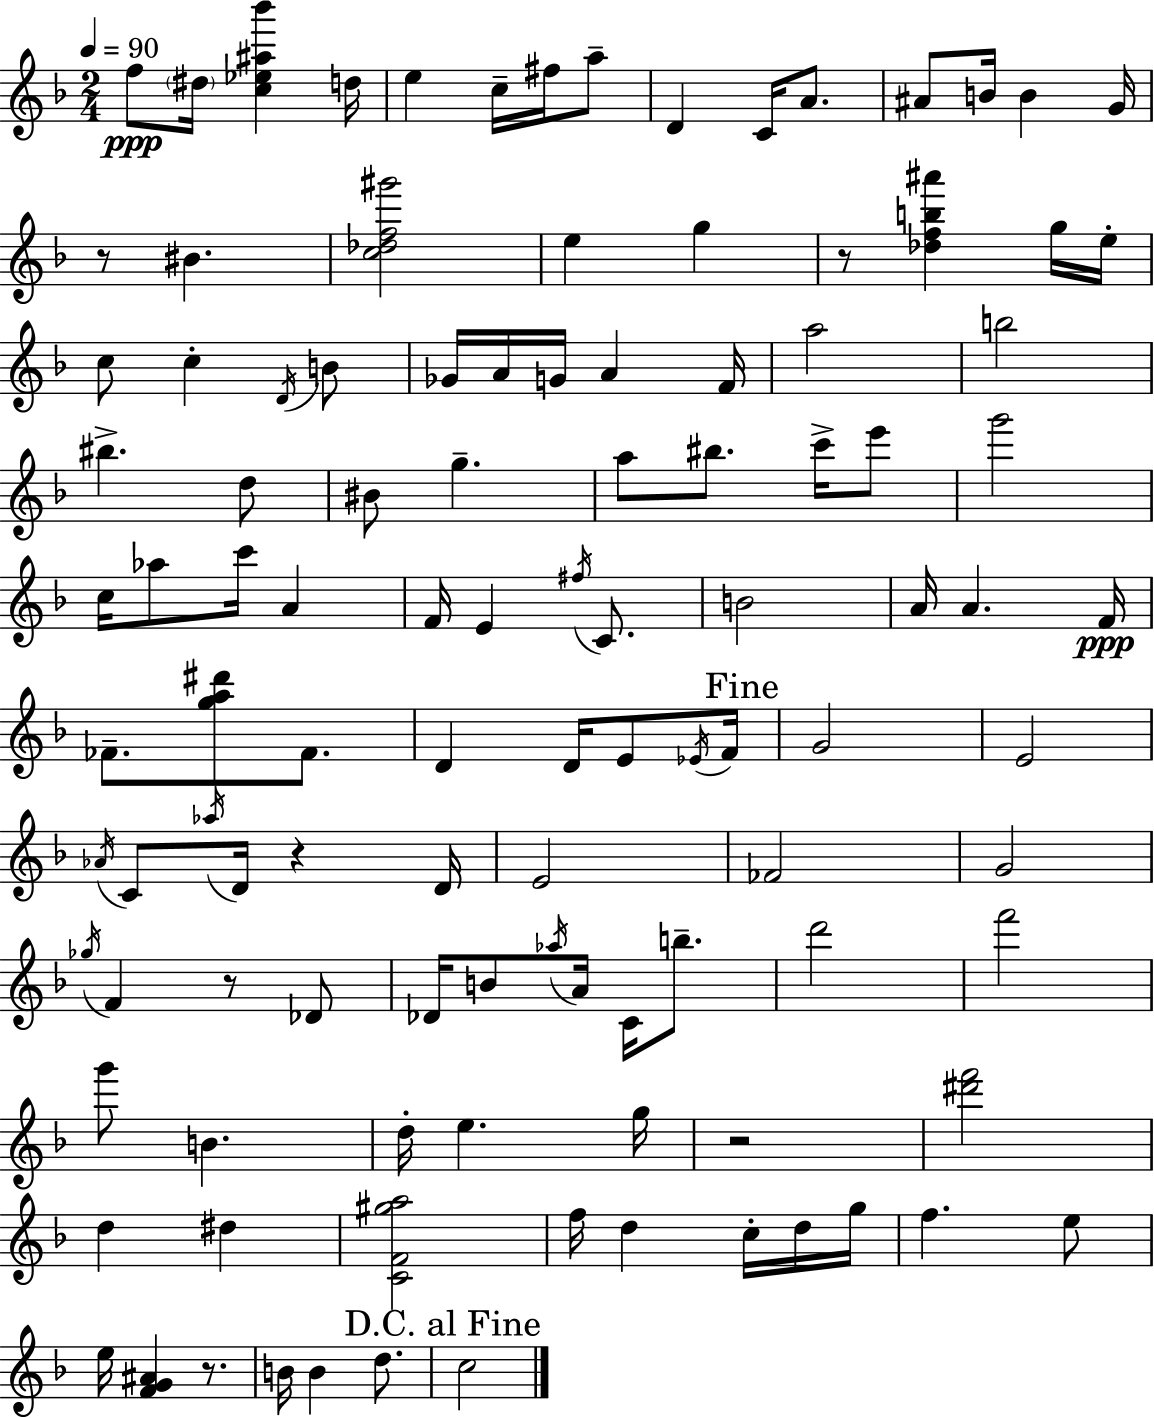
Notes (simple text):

F5/e D#5/s [C5,Eb5,A#5,Bb6]/q D5/s E5/q C5/s F#5/s A5/e D4/q C4/s A4/e. A#4/e B4/s B4/q G4/s R/e B#4/q. [C5,Db5,F5,G#6]/h E5/q G5/q R/e [Db5,F5,B5,A#6]/q G5/s E5/s C5/e C5/q {D4/s} B4/e Gb4/s A4/s G4/s A4/q F4/s A5/h B5/h B#5/q. D5/e B#4/e G5/q. A5/e B#5/e. C6/s E6/e G6/h C5/s Ab5/e C6/s A4/q F4/s E4/q {F#5/s} C4/e. B4/h A4/s A4/q. F4/s Fb4/e. [G5,A5,D#6]/e Fb4/e. D4/q D4/s E4/e {Eb4/s} F4/s G4/h E4/h {Ab4/s} C4/e {Ab5/s} D4/s R/q D4/s E4/h Fb4/h G4/h {Gb5/s} F4/q R/e Db4/e Db4/s B4/e {Ab5/s} A4/s C4/s B5/e. D6/h F6/h G6/e B4/q. D5/s E5/q. G5/s R/h [D#6,F6]/h D5/q D#5/q [C4,F4,G#5,A5]/h F5/s D5/q C5/s D5/s G5/s F5/q. E5/e E5/s [F4,G4,A#4]/q R/e. B4/s B4/q D5/e. C5/h